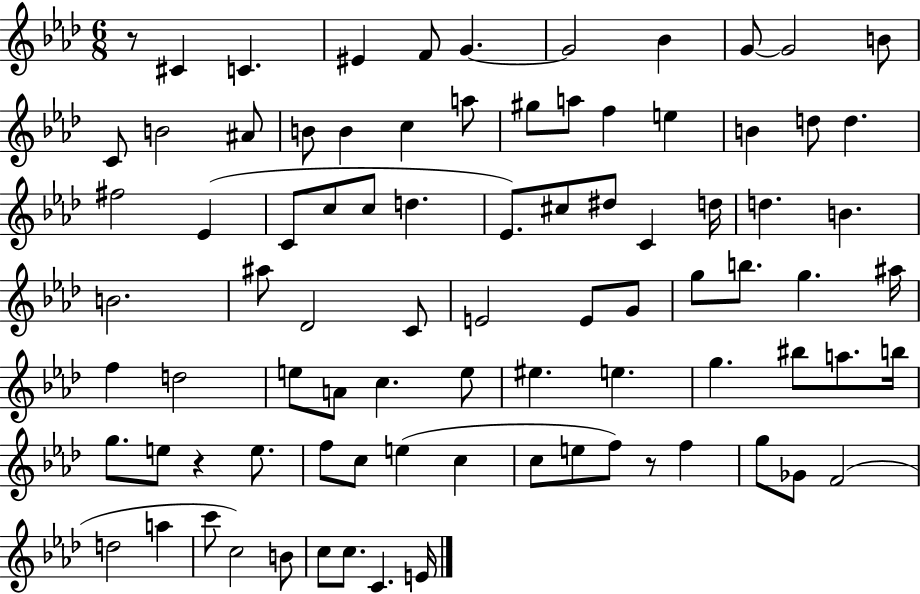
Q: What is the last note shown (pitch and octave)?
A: E4